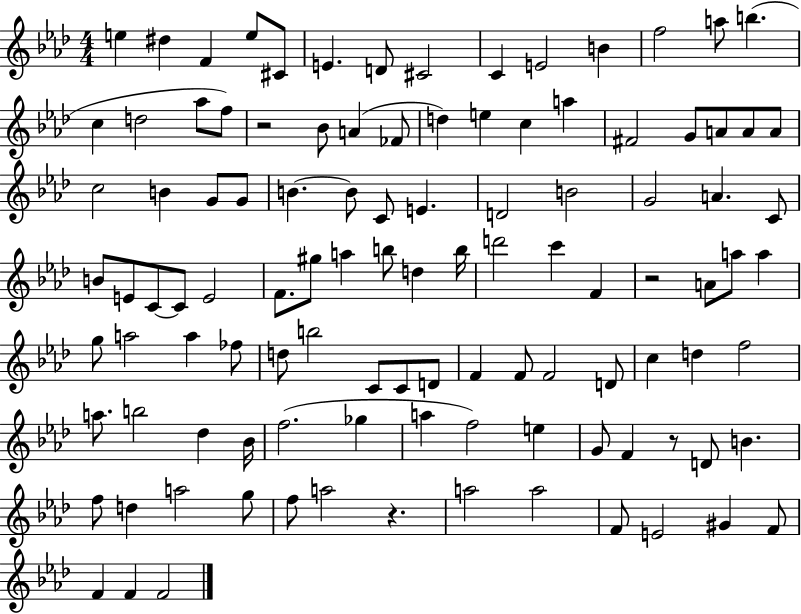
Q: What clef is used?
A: treble